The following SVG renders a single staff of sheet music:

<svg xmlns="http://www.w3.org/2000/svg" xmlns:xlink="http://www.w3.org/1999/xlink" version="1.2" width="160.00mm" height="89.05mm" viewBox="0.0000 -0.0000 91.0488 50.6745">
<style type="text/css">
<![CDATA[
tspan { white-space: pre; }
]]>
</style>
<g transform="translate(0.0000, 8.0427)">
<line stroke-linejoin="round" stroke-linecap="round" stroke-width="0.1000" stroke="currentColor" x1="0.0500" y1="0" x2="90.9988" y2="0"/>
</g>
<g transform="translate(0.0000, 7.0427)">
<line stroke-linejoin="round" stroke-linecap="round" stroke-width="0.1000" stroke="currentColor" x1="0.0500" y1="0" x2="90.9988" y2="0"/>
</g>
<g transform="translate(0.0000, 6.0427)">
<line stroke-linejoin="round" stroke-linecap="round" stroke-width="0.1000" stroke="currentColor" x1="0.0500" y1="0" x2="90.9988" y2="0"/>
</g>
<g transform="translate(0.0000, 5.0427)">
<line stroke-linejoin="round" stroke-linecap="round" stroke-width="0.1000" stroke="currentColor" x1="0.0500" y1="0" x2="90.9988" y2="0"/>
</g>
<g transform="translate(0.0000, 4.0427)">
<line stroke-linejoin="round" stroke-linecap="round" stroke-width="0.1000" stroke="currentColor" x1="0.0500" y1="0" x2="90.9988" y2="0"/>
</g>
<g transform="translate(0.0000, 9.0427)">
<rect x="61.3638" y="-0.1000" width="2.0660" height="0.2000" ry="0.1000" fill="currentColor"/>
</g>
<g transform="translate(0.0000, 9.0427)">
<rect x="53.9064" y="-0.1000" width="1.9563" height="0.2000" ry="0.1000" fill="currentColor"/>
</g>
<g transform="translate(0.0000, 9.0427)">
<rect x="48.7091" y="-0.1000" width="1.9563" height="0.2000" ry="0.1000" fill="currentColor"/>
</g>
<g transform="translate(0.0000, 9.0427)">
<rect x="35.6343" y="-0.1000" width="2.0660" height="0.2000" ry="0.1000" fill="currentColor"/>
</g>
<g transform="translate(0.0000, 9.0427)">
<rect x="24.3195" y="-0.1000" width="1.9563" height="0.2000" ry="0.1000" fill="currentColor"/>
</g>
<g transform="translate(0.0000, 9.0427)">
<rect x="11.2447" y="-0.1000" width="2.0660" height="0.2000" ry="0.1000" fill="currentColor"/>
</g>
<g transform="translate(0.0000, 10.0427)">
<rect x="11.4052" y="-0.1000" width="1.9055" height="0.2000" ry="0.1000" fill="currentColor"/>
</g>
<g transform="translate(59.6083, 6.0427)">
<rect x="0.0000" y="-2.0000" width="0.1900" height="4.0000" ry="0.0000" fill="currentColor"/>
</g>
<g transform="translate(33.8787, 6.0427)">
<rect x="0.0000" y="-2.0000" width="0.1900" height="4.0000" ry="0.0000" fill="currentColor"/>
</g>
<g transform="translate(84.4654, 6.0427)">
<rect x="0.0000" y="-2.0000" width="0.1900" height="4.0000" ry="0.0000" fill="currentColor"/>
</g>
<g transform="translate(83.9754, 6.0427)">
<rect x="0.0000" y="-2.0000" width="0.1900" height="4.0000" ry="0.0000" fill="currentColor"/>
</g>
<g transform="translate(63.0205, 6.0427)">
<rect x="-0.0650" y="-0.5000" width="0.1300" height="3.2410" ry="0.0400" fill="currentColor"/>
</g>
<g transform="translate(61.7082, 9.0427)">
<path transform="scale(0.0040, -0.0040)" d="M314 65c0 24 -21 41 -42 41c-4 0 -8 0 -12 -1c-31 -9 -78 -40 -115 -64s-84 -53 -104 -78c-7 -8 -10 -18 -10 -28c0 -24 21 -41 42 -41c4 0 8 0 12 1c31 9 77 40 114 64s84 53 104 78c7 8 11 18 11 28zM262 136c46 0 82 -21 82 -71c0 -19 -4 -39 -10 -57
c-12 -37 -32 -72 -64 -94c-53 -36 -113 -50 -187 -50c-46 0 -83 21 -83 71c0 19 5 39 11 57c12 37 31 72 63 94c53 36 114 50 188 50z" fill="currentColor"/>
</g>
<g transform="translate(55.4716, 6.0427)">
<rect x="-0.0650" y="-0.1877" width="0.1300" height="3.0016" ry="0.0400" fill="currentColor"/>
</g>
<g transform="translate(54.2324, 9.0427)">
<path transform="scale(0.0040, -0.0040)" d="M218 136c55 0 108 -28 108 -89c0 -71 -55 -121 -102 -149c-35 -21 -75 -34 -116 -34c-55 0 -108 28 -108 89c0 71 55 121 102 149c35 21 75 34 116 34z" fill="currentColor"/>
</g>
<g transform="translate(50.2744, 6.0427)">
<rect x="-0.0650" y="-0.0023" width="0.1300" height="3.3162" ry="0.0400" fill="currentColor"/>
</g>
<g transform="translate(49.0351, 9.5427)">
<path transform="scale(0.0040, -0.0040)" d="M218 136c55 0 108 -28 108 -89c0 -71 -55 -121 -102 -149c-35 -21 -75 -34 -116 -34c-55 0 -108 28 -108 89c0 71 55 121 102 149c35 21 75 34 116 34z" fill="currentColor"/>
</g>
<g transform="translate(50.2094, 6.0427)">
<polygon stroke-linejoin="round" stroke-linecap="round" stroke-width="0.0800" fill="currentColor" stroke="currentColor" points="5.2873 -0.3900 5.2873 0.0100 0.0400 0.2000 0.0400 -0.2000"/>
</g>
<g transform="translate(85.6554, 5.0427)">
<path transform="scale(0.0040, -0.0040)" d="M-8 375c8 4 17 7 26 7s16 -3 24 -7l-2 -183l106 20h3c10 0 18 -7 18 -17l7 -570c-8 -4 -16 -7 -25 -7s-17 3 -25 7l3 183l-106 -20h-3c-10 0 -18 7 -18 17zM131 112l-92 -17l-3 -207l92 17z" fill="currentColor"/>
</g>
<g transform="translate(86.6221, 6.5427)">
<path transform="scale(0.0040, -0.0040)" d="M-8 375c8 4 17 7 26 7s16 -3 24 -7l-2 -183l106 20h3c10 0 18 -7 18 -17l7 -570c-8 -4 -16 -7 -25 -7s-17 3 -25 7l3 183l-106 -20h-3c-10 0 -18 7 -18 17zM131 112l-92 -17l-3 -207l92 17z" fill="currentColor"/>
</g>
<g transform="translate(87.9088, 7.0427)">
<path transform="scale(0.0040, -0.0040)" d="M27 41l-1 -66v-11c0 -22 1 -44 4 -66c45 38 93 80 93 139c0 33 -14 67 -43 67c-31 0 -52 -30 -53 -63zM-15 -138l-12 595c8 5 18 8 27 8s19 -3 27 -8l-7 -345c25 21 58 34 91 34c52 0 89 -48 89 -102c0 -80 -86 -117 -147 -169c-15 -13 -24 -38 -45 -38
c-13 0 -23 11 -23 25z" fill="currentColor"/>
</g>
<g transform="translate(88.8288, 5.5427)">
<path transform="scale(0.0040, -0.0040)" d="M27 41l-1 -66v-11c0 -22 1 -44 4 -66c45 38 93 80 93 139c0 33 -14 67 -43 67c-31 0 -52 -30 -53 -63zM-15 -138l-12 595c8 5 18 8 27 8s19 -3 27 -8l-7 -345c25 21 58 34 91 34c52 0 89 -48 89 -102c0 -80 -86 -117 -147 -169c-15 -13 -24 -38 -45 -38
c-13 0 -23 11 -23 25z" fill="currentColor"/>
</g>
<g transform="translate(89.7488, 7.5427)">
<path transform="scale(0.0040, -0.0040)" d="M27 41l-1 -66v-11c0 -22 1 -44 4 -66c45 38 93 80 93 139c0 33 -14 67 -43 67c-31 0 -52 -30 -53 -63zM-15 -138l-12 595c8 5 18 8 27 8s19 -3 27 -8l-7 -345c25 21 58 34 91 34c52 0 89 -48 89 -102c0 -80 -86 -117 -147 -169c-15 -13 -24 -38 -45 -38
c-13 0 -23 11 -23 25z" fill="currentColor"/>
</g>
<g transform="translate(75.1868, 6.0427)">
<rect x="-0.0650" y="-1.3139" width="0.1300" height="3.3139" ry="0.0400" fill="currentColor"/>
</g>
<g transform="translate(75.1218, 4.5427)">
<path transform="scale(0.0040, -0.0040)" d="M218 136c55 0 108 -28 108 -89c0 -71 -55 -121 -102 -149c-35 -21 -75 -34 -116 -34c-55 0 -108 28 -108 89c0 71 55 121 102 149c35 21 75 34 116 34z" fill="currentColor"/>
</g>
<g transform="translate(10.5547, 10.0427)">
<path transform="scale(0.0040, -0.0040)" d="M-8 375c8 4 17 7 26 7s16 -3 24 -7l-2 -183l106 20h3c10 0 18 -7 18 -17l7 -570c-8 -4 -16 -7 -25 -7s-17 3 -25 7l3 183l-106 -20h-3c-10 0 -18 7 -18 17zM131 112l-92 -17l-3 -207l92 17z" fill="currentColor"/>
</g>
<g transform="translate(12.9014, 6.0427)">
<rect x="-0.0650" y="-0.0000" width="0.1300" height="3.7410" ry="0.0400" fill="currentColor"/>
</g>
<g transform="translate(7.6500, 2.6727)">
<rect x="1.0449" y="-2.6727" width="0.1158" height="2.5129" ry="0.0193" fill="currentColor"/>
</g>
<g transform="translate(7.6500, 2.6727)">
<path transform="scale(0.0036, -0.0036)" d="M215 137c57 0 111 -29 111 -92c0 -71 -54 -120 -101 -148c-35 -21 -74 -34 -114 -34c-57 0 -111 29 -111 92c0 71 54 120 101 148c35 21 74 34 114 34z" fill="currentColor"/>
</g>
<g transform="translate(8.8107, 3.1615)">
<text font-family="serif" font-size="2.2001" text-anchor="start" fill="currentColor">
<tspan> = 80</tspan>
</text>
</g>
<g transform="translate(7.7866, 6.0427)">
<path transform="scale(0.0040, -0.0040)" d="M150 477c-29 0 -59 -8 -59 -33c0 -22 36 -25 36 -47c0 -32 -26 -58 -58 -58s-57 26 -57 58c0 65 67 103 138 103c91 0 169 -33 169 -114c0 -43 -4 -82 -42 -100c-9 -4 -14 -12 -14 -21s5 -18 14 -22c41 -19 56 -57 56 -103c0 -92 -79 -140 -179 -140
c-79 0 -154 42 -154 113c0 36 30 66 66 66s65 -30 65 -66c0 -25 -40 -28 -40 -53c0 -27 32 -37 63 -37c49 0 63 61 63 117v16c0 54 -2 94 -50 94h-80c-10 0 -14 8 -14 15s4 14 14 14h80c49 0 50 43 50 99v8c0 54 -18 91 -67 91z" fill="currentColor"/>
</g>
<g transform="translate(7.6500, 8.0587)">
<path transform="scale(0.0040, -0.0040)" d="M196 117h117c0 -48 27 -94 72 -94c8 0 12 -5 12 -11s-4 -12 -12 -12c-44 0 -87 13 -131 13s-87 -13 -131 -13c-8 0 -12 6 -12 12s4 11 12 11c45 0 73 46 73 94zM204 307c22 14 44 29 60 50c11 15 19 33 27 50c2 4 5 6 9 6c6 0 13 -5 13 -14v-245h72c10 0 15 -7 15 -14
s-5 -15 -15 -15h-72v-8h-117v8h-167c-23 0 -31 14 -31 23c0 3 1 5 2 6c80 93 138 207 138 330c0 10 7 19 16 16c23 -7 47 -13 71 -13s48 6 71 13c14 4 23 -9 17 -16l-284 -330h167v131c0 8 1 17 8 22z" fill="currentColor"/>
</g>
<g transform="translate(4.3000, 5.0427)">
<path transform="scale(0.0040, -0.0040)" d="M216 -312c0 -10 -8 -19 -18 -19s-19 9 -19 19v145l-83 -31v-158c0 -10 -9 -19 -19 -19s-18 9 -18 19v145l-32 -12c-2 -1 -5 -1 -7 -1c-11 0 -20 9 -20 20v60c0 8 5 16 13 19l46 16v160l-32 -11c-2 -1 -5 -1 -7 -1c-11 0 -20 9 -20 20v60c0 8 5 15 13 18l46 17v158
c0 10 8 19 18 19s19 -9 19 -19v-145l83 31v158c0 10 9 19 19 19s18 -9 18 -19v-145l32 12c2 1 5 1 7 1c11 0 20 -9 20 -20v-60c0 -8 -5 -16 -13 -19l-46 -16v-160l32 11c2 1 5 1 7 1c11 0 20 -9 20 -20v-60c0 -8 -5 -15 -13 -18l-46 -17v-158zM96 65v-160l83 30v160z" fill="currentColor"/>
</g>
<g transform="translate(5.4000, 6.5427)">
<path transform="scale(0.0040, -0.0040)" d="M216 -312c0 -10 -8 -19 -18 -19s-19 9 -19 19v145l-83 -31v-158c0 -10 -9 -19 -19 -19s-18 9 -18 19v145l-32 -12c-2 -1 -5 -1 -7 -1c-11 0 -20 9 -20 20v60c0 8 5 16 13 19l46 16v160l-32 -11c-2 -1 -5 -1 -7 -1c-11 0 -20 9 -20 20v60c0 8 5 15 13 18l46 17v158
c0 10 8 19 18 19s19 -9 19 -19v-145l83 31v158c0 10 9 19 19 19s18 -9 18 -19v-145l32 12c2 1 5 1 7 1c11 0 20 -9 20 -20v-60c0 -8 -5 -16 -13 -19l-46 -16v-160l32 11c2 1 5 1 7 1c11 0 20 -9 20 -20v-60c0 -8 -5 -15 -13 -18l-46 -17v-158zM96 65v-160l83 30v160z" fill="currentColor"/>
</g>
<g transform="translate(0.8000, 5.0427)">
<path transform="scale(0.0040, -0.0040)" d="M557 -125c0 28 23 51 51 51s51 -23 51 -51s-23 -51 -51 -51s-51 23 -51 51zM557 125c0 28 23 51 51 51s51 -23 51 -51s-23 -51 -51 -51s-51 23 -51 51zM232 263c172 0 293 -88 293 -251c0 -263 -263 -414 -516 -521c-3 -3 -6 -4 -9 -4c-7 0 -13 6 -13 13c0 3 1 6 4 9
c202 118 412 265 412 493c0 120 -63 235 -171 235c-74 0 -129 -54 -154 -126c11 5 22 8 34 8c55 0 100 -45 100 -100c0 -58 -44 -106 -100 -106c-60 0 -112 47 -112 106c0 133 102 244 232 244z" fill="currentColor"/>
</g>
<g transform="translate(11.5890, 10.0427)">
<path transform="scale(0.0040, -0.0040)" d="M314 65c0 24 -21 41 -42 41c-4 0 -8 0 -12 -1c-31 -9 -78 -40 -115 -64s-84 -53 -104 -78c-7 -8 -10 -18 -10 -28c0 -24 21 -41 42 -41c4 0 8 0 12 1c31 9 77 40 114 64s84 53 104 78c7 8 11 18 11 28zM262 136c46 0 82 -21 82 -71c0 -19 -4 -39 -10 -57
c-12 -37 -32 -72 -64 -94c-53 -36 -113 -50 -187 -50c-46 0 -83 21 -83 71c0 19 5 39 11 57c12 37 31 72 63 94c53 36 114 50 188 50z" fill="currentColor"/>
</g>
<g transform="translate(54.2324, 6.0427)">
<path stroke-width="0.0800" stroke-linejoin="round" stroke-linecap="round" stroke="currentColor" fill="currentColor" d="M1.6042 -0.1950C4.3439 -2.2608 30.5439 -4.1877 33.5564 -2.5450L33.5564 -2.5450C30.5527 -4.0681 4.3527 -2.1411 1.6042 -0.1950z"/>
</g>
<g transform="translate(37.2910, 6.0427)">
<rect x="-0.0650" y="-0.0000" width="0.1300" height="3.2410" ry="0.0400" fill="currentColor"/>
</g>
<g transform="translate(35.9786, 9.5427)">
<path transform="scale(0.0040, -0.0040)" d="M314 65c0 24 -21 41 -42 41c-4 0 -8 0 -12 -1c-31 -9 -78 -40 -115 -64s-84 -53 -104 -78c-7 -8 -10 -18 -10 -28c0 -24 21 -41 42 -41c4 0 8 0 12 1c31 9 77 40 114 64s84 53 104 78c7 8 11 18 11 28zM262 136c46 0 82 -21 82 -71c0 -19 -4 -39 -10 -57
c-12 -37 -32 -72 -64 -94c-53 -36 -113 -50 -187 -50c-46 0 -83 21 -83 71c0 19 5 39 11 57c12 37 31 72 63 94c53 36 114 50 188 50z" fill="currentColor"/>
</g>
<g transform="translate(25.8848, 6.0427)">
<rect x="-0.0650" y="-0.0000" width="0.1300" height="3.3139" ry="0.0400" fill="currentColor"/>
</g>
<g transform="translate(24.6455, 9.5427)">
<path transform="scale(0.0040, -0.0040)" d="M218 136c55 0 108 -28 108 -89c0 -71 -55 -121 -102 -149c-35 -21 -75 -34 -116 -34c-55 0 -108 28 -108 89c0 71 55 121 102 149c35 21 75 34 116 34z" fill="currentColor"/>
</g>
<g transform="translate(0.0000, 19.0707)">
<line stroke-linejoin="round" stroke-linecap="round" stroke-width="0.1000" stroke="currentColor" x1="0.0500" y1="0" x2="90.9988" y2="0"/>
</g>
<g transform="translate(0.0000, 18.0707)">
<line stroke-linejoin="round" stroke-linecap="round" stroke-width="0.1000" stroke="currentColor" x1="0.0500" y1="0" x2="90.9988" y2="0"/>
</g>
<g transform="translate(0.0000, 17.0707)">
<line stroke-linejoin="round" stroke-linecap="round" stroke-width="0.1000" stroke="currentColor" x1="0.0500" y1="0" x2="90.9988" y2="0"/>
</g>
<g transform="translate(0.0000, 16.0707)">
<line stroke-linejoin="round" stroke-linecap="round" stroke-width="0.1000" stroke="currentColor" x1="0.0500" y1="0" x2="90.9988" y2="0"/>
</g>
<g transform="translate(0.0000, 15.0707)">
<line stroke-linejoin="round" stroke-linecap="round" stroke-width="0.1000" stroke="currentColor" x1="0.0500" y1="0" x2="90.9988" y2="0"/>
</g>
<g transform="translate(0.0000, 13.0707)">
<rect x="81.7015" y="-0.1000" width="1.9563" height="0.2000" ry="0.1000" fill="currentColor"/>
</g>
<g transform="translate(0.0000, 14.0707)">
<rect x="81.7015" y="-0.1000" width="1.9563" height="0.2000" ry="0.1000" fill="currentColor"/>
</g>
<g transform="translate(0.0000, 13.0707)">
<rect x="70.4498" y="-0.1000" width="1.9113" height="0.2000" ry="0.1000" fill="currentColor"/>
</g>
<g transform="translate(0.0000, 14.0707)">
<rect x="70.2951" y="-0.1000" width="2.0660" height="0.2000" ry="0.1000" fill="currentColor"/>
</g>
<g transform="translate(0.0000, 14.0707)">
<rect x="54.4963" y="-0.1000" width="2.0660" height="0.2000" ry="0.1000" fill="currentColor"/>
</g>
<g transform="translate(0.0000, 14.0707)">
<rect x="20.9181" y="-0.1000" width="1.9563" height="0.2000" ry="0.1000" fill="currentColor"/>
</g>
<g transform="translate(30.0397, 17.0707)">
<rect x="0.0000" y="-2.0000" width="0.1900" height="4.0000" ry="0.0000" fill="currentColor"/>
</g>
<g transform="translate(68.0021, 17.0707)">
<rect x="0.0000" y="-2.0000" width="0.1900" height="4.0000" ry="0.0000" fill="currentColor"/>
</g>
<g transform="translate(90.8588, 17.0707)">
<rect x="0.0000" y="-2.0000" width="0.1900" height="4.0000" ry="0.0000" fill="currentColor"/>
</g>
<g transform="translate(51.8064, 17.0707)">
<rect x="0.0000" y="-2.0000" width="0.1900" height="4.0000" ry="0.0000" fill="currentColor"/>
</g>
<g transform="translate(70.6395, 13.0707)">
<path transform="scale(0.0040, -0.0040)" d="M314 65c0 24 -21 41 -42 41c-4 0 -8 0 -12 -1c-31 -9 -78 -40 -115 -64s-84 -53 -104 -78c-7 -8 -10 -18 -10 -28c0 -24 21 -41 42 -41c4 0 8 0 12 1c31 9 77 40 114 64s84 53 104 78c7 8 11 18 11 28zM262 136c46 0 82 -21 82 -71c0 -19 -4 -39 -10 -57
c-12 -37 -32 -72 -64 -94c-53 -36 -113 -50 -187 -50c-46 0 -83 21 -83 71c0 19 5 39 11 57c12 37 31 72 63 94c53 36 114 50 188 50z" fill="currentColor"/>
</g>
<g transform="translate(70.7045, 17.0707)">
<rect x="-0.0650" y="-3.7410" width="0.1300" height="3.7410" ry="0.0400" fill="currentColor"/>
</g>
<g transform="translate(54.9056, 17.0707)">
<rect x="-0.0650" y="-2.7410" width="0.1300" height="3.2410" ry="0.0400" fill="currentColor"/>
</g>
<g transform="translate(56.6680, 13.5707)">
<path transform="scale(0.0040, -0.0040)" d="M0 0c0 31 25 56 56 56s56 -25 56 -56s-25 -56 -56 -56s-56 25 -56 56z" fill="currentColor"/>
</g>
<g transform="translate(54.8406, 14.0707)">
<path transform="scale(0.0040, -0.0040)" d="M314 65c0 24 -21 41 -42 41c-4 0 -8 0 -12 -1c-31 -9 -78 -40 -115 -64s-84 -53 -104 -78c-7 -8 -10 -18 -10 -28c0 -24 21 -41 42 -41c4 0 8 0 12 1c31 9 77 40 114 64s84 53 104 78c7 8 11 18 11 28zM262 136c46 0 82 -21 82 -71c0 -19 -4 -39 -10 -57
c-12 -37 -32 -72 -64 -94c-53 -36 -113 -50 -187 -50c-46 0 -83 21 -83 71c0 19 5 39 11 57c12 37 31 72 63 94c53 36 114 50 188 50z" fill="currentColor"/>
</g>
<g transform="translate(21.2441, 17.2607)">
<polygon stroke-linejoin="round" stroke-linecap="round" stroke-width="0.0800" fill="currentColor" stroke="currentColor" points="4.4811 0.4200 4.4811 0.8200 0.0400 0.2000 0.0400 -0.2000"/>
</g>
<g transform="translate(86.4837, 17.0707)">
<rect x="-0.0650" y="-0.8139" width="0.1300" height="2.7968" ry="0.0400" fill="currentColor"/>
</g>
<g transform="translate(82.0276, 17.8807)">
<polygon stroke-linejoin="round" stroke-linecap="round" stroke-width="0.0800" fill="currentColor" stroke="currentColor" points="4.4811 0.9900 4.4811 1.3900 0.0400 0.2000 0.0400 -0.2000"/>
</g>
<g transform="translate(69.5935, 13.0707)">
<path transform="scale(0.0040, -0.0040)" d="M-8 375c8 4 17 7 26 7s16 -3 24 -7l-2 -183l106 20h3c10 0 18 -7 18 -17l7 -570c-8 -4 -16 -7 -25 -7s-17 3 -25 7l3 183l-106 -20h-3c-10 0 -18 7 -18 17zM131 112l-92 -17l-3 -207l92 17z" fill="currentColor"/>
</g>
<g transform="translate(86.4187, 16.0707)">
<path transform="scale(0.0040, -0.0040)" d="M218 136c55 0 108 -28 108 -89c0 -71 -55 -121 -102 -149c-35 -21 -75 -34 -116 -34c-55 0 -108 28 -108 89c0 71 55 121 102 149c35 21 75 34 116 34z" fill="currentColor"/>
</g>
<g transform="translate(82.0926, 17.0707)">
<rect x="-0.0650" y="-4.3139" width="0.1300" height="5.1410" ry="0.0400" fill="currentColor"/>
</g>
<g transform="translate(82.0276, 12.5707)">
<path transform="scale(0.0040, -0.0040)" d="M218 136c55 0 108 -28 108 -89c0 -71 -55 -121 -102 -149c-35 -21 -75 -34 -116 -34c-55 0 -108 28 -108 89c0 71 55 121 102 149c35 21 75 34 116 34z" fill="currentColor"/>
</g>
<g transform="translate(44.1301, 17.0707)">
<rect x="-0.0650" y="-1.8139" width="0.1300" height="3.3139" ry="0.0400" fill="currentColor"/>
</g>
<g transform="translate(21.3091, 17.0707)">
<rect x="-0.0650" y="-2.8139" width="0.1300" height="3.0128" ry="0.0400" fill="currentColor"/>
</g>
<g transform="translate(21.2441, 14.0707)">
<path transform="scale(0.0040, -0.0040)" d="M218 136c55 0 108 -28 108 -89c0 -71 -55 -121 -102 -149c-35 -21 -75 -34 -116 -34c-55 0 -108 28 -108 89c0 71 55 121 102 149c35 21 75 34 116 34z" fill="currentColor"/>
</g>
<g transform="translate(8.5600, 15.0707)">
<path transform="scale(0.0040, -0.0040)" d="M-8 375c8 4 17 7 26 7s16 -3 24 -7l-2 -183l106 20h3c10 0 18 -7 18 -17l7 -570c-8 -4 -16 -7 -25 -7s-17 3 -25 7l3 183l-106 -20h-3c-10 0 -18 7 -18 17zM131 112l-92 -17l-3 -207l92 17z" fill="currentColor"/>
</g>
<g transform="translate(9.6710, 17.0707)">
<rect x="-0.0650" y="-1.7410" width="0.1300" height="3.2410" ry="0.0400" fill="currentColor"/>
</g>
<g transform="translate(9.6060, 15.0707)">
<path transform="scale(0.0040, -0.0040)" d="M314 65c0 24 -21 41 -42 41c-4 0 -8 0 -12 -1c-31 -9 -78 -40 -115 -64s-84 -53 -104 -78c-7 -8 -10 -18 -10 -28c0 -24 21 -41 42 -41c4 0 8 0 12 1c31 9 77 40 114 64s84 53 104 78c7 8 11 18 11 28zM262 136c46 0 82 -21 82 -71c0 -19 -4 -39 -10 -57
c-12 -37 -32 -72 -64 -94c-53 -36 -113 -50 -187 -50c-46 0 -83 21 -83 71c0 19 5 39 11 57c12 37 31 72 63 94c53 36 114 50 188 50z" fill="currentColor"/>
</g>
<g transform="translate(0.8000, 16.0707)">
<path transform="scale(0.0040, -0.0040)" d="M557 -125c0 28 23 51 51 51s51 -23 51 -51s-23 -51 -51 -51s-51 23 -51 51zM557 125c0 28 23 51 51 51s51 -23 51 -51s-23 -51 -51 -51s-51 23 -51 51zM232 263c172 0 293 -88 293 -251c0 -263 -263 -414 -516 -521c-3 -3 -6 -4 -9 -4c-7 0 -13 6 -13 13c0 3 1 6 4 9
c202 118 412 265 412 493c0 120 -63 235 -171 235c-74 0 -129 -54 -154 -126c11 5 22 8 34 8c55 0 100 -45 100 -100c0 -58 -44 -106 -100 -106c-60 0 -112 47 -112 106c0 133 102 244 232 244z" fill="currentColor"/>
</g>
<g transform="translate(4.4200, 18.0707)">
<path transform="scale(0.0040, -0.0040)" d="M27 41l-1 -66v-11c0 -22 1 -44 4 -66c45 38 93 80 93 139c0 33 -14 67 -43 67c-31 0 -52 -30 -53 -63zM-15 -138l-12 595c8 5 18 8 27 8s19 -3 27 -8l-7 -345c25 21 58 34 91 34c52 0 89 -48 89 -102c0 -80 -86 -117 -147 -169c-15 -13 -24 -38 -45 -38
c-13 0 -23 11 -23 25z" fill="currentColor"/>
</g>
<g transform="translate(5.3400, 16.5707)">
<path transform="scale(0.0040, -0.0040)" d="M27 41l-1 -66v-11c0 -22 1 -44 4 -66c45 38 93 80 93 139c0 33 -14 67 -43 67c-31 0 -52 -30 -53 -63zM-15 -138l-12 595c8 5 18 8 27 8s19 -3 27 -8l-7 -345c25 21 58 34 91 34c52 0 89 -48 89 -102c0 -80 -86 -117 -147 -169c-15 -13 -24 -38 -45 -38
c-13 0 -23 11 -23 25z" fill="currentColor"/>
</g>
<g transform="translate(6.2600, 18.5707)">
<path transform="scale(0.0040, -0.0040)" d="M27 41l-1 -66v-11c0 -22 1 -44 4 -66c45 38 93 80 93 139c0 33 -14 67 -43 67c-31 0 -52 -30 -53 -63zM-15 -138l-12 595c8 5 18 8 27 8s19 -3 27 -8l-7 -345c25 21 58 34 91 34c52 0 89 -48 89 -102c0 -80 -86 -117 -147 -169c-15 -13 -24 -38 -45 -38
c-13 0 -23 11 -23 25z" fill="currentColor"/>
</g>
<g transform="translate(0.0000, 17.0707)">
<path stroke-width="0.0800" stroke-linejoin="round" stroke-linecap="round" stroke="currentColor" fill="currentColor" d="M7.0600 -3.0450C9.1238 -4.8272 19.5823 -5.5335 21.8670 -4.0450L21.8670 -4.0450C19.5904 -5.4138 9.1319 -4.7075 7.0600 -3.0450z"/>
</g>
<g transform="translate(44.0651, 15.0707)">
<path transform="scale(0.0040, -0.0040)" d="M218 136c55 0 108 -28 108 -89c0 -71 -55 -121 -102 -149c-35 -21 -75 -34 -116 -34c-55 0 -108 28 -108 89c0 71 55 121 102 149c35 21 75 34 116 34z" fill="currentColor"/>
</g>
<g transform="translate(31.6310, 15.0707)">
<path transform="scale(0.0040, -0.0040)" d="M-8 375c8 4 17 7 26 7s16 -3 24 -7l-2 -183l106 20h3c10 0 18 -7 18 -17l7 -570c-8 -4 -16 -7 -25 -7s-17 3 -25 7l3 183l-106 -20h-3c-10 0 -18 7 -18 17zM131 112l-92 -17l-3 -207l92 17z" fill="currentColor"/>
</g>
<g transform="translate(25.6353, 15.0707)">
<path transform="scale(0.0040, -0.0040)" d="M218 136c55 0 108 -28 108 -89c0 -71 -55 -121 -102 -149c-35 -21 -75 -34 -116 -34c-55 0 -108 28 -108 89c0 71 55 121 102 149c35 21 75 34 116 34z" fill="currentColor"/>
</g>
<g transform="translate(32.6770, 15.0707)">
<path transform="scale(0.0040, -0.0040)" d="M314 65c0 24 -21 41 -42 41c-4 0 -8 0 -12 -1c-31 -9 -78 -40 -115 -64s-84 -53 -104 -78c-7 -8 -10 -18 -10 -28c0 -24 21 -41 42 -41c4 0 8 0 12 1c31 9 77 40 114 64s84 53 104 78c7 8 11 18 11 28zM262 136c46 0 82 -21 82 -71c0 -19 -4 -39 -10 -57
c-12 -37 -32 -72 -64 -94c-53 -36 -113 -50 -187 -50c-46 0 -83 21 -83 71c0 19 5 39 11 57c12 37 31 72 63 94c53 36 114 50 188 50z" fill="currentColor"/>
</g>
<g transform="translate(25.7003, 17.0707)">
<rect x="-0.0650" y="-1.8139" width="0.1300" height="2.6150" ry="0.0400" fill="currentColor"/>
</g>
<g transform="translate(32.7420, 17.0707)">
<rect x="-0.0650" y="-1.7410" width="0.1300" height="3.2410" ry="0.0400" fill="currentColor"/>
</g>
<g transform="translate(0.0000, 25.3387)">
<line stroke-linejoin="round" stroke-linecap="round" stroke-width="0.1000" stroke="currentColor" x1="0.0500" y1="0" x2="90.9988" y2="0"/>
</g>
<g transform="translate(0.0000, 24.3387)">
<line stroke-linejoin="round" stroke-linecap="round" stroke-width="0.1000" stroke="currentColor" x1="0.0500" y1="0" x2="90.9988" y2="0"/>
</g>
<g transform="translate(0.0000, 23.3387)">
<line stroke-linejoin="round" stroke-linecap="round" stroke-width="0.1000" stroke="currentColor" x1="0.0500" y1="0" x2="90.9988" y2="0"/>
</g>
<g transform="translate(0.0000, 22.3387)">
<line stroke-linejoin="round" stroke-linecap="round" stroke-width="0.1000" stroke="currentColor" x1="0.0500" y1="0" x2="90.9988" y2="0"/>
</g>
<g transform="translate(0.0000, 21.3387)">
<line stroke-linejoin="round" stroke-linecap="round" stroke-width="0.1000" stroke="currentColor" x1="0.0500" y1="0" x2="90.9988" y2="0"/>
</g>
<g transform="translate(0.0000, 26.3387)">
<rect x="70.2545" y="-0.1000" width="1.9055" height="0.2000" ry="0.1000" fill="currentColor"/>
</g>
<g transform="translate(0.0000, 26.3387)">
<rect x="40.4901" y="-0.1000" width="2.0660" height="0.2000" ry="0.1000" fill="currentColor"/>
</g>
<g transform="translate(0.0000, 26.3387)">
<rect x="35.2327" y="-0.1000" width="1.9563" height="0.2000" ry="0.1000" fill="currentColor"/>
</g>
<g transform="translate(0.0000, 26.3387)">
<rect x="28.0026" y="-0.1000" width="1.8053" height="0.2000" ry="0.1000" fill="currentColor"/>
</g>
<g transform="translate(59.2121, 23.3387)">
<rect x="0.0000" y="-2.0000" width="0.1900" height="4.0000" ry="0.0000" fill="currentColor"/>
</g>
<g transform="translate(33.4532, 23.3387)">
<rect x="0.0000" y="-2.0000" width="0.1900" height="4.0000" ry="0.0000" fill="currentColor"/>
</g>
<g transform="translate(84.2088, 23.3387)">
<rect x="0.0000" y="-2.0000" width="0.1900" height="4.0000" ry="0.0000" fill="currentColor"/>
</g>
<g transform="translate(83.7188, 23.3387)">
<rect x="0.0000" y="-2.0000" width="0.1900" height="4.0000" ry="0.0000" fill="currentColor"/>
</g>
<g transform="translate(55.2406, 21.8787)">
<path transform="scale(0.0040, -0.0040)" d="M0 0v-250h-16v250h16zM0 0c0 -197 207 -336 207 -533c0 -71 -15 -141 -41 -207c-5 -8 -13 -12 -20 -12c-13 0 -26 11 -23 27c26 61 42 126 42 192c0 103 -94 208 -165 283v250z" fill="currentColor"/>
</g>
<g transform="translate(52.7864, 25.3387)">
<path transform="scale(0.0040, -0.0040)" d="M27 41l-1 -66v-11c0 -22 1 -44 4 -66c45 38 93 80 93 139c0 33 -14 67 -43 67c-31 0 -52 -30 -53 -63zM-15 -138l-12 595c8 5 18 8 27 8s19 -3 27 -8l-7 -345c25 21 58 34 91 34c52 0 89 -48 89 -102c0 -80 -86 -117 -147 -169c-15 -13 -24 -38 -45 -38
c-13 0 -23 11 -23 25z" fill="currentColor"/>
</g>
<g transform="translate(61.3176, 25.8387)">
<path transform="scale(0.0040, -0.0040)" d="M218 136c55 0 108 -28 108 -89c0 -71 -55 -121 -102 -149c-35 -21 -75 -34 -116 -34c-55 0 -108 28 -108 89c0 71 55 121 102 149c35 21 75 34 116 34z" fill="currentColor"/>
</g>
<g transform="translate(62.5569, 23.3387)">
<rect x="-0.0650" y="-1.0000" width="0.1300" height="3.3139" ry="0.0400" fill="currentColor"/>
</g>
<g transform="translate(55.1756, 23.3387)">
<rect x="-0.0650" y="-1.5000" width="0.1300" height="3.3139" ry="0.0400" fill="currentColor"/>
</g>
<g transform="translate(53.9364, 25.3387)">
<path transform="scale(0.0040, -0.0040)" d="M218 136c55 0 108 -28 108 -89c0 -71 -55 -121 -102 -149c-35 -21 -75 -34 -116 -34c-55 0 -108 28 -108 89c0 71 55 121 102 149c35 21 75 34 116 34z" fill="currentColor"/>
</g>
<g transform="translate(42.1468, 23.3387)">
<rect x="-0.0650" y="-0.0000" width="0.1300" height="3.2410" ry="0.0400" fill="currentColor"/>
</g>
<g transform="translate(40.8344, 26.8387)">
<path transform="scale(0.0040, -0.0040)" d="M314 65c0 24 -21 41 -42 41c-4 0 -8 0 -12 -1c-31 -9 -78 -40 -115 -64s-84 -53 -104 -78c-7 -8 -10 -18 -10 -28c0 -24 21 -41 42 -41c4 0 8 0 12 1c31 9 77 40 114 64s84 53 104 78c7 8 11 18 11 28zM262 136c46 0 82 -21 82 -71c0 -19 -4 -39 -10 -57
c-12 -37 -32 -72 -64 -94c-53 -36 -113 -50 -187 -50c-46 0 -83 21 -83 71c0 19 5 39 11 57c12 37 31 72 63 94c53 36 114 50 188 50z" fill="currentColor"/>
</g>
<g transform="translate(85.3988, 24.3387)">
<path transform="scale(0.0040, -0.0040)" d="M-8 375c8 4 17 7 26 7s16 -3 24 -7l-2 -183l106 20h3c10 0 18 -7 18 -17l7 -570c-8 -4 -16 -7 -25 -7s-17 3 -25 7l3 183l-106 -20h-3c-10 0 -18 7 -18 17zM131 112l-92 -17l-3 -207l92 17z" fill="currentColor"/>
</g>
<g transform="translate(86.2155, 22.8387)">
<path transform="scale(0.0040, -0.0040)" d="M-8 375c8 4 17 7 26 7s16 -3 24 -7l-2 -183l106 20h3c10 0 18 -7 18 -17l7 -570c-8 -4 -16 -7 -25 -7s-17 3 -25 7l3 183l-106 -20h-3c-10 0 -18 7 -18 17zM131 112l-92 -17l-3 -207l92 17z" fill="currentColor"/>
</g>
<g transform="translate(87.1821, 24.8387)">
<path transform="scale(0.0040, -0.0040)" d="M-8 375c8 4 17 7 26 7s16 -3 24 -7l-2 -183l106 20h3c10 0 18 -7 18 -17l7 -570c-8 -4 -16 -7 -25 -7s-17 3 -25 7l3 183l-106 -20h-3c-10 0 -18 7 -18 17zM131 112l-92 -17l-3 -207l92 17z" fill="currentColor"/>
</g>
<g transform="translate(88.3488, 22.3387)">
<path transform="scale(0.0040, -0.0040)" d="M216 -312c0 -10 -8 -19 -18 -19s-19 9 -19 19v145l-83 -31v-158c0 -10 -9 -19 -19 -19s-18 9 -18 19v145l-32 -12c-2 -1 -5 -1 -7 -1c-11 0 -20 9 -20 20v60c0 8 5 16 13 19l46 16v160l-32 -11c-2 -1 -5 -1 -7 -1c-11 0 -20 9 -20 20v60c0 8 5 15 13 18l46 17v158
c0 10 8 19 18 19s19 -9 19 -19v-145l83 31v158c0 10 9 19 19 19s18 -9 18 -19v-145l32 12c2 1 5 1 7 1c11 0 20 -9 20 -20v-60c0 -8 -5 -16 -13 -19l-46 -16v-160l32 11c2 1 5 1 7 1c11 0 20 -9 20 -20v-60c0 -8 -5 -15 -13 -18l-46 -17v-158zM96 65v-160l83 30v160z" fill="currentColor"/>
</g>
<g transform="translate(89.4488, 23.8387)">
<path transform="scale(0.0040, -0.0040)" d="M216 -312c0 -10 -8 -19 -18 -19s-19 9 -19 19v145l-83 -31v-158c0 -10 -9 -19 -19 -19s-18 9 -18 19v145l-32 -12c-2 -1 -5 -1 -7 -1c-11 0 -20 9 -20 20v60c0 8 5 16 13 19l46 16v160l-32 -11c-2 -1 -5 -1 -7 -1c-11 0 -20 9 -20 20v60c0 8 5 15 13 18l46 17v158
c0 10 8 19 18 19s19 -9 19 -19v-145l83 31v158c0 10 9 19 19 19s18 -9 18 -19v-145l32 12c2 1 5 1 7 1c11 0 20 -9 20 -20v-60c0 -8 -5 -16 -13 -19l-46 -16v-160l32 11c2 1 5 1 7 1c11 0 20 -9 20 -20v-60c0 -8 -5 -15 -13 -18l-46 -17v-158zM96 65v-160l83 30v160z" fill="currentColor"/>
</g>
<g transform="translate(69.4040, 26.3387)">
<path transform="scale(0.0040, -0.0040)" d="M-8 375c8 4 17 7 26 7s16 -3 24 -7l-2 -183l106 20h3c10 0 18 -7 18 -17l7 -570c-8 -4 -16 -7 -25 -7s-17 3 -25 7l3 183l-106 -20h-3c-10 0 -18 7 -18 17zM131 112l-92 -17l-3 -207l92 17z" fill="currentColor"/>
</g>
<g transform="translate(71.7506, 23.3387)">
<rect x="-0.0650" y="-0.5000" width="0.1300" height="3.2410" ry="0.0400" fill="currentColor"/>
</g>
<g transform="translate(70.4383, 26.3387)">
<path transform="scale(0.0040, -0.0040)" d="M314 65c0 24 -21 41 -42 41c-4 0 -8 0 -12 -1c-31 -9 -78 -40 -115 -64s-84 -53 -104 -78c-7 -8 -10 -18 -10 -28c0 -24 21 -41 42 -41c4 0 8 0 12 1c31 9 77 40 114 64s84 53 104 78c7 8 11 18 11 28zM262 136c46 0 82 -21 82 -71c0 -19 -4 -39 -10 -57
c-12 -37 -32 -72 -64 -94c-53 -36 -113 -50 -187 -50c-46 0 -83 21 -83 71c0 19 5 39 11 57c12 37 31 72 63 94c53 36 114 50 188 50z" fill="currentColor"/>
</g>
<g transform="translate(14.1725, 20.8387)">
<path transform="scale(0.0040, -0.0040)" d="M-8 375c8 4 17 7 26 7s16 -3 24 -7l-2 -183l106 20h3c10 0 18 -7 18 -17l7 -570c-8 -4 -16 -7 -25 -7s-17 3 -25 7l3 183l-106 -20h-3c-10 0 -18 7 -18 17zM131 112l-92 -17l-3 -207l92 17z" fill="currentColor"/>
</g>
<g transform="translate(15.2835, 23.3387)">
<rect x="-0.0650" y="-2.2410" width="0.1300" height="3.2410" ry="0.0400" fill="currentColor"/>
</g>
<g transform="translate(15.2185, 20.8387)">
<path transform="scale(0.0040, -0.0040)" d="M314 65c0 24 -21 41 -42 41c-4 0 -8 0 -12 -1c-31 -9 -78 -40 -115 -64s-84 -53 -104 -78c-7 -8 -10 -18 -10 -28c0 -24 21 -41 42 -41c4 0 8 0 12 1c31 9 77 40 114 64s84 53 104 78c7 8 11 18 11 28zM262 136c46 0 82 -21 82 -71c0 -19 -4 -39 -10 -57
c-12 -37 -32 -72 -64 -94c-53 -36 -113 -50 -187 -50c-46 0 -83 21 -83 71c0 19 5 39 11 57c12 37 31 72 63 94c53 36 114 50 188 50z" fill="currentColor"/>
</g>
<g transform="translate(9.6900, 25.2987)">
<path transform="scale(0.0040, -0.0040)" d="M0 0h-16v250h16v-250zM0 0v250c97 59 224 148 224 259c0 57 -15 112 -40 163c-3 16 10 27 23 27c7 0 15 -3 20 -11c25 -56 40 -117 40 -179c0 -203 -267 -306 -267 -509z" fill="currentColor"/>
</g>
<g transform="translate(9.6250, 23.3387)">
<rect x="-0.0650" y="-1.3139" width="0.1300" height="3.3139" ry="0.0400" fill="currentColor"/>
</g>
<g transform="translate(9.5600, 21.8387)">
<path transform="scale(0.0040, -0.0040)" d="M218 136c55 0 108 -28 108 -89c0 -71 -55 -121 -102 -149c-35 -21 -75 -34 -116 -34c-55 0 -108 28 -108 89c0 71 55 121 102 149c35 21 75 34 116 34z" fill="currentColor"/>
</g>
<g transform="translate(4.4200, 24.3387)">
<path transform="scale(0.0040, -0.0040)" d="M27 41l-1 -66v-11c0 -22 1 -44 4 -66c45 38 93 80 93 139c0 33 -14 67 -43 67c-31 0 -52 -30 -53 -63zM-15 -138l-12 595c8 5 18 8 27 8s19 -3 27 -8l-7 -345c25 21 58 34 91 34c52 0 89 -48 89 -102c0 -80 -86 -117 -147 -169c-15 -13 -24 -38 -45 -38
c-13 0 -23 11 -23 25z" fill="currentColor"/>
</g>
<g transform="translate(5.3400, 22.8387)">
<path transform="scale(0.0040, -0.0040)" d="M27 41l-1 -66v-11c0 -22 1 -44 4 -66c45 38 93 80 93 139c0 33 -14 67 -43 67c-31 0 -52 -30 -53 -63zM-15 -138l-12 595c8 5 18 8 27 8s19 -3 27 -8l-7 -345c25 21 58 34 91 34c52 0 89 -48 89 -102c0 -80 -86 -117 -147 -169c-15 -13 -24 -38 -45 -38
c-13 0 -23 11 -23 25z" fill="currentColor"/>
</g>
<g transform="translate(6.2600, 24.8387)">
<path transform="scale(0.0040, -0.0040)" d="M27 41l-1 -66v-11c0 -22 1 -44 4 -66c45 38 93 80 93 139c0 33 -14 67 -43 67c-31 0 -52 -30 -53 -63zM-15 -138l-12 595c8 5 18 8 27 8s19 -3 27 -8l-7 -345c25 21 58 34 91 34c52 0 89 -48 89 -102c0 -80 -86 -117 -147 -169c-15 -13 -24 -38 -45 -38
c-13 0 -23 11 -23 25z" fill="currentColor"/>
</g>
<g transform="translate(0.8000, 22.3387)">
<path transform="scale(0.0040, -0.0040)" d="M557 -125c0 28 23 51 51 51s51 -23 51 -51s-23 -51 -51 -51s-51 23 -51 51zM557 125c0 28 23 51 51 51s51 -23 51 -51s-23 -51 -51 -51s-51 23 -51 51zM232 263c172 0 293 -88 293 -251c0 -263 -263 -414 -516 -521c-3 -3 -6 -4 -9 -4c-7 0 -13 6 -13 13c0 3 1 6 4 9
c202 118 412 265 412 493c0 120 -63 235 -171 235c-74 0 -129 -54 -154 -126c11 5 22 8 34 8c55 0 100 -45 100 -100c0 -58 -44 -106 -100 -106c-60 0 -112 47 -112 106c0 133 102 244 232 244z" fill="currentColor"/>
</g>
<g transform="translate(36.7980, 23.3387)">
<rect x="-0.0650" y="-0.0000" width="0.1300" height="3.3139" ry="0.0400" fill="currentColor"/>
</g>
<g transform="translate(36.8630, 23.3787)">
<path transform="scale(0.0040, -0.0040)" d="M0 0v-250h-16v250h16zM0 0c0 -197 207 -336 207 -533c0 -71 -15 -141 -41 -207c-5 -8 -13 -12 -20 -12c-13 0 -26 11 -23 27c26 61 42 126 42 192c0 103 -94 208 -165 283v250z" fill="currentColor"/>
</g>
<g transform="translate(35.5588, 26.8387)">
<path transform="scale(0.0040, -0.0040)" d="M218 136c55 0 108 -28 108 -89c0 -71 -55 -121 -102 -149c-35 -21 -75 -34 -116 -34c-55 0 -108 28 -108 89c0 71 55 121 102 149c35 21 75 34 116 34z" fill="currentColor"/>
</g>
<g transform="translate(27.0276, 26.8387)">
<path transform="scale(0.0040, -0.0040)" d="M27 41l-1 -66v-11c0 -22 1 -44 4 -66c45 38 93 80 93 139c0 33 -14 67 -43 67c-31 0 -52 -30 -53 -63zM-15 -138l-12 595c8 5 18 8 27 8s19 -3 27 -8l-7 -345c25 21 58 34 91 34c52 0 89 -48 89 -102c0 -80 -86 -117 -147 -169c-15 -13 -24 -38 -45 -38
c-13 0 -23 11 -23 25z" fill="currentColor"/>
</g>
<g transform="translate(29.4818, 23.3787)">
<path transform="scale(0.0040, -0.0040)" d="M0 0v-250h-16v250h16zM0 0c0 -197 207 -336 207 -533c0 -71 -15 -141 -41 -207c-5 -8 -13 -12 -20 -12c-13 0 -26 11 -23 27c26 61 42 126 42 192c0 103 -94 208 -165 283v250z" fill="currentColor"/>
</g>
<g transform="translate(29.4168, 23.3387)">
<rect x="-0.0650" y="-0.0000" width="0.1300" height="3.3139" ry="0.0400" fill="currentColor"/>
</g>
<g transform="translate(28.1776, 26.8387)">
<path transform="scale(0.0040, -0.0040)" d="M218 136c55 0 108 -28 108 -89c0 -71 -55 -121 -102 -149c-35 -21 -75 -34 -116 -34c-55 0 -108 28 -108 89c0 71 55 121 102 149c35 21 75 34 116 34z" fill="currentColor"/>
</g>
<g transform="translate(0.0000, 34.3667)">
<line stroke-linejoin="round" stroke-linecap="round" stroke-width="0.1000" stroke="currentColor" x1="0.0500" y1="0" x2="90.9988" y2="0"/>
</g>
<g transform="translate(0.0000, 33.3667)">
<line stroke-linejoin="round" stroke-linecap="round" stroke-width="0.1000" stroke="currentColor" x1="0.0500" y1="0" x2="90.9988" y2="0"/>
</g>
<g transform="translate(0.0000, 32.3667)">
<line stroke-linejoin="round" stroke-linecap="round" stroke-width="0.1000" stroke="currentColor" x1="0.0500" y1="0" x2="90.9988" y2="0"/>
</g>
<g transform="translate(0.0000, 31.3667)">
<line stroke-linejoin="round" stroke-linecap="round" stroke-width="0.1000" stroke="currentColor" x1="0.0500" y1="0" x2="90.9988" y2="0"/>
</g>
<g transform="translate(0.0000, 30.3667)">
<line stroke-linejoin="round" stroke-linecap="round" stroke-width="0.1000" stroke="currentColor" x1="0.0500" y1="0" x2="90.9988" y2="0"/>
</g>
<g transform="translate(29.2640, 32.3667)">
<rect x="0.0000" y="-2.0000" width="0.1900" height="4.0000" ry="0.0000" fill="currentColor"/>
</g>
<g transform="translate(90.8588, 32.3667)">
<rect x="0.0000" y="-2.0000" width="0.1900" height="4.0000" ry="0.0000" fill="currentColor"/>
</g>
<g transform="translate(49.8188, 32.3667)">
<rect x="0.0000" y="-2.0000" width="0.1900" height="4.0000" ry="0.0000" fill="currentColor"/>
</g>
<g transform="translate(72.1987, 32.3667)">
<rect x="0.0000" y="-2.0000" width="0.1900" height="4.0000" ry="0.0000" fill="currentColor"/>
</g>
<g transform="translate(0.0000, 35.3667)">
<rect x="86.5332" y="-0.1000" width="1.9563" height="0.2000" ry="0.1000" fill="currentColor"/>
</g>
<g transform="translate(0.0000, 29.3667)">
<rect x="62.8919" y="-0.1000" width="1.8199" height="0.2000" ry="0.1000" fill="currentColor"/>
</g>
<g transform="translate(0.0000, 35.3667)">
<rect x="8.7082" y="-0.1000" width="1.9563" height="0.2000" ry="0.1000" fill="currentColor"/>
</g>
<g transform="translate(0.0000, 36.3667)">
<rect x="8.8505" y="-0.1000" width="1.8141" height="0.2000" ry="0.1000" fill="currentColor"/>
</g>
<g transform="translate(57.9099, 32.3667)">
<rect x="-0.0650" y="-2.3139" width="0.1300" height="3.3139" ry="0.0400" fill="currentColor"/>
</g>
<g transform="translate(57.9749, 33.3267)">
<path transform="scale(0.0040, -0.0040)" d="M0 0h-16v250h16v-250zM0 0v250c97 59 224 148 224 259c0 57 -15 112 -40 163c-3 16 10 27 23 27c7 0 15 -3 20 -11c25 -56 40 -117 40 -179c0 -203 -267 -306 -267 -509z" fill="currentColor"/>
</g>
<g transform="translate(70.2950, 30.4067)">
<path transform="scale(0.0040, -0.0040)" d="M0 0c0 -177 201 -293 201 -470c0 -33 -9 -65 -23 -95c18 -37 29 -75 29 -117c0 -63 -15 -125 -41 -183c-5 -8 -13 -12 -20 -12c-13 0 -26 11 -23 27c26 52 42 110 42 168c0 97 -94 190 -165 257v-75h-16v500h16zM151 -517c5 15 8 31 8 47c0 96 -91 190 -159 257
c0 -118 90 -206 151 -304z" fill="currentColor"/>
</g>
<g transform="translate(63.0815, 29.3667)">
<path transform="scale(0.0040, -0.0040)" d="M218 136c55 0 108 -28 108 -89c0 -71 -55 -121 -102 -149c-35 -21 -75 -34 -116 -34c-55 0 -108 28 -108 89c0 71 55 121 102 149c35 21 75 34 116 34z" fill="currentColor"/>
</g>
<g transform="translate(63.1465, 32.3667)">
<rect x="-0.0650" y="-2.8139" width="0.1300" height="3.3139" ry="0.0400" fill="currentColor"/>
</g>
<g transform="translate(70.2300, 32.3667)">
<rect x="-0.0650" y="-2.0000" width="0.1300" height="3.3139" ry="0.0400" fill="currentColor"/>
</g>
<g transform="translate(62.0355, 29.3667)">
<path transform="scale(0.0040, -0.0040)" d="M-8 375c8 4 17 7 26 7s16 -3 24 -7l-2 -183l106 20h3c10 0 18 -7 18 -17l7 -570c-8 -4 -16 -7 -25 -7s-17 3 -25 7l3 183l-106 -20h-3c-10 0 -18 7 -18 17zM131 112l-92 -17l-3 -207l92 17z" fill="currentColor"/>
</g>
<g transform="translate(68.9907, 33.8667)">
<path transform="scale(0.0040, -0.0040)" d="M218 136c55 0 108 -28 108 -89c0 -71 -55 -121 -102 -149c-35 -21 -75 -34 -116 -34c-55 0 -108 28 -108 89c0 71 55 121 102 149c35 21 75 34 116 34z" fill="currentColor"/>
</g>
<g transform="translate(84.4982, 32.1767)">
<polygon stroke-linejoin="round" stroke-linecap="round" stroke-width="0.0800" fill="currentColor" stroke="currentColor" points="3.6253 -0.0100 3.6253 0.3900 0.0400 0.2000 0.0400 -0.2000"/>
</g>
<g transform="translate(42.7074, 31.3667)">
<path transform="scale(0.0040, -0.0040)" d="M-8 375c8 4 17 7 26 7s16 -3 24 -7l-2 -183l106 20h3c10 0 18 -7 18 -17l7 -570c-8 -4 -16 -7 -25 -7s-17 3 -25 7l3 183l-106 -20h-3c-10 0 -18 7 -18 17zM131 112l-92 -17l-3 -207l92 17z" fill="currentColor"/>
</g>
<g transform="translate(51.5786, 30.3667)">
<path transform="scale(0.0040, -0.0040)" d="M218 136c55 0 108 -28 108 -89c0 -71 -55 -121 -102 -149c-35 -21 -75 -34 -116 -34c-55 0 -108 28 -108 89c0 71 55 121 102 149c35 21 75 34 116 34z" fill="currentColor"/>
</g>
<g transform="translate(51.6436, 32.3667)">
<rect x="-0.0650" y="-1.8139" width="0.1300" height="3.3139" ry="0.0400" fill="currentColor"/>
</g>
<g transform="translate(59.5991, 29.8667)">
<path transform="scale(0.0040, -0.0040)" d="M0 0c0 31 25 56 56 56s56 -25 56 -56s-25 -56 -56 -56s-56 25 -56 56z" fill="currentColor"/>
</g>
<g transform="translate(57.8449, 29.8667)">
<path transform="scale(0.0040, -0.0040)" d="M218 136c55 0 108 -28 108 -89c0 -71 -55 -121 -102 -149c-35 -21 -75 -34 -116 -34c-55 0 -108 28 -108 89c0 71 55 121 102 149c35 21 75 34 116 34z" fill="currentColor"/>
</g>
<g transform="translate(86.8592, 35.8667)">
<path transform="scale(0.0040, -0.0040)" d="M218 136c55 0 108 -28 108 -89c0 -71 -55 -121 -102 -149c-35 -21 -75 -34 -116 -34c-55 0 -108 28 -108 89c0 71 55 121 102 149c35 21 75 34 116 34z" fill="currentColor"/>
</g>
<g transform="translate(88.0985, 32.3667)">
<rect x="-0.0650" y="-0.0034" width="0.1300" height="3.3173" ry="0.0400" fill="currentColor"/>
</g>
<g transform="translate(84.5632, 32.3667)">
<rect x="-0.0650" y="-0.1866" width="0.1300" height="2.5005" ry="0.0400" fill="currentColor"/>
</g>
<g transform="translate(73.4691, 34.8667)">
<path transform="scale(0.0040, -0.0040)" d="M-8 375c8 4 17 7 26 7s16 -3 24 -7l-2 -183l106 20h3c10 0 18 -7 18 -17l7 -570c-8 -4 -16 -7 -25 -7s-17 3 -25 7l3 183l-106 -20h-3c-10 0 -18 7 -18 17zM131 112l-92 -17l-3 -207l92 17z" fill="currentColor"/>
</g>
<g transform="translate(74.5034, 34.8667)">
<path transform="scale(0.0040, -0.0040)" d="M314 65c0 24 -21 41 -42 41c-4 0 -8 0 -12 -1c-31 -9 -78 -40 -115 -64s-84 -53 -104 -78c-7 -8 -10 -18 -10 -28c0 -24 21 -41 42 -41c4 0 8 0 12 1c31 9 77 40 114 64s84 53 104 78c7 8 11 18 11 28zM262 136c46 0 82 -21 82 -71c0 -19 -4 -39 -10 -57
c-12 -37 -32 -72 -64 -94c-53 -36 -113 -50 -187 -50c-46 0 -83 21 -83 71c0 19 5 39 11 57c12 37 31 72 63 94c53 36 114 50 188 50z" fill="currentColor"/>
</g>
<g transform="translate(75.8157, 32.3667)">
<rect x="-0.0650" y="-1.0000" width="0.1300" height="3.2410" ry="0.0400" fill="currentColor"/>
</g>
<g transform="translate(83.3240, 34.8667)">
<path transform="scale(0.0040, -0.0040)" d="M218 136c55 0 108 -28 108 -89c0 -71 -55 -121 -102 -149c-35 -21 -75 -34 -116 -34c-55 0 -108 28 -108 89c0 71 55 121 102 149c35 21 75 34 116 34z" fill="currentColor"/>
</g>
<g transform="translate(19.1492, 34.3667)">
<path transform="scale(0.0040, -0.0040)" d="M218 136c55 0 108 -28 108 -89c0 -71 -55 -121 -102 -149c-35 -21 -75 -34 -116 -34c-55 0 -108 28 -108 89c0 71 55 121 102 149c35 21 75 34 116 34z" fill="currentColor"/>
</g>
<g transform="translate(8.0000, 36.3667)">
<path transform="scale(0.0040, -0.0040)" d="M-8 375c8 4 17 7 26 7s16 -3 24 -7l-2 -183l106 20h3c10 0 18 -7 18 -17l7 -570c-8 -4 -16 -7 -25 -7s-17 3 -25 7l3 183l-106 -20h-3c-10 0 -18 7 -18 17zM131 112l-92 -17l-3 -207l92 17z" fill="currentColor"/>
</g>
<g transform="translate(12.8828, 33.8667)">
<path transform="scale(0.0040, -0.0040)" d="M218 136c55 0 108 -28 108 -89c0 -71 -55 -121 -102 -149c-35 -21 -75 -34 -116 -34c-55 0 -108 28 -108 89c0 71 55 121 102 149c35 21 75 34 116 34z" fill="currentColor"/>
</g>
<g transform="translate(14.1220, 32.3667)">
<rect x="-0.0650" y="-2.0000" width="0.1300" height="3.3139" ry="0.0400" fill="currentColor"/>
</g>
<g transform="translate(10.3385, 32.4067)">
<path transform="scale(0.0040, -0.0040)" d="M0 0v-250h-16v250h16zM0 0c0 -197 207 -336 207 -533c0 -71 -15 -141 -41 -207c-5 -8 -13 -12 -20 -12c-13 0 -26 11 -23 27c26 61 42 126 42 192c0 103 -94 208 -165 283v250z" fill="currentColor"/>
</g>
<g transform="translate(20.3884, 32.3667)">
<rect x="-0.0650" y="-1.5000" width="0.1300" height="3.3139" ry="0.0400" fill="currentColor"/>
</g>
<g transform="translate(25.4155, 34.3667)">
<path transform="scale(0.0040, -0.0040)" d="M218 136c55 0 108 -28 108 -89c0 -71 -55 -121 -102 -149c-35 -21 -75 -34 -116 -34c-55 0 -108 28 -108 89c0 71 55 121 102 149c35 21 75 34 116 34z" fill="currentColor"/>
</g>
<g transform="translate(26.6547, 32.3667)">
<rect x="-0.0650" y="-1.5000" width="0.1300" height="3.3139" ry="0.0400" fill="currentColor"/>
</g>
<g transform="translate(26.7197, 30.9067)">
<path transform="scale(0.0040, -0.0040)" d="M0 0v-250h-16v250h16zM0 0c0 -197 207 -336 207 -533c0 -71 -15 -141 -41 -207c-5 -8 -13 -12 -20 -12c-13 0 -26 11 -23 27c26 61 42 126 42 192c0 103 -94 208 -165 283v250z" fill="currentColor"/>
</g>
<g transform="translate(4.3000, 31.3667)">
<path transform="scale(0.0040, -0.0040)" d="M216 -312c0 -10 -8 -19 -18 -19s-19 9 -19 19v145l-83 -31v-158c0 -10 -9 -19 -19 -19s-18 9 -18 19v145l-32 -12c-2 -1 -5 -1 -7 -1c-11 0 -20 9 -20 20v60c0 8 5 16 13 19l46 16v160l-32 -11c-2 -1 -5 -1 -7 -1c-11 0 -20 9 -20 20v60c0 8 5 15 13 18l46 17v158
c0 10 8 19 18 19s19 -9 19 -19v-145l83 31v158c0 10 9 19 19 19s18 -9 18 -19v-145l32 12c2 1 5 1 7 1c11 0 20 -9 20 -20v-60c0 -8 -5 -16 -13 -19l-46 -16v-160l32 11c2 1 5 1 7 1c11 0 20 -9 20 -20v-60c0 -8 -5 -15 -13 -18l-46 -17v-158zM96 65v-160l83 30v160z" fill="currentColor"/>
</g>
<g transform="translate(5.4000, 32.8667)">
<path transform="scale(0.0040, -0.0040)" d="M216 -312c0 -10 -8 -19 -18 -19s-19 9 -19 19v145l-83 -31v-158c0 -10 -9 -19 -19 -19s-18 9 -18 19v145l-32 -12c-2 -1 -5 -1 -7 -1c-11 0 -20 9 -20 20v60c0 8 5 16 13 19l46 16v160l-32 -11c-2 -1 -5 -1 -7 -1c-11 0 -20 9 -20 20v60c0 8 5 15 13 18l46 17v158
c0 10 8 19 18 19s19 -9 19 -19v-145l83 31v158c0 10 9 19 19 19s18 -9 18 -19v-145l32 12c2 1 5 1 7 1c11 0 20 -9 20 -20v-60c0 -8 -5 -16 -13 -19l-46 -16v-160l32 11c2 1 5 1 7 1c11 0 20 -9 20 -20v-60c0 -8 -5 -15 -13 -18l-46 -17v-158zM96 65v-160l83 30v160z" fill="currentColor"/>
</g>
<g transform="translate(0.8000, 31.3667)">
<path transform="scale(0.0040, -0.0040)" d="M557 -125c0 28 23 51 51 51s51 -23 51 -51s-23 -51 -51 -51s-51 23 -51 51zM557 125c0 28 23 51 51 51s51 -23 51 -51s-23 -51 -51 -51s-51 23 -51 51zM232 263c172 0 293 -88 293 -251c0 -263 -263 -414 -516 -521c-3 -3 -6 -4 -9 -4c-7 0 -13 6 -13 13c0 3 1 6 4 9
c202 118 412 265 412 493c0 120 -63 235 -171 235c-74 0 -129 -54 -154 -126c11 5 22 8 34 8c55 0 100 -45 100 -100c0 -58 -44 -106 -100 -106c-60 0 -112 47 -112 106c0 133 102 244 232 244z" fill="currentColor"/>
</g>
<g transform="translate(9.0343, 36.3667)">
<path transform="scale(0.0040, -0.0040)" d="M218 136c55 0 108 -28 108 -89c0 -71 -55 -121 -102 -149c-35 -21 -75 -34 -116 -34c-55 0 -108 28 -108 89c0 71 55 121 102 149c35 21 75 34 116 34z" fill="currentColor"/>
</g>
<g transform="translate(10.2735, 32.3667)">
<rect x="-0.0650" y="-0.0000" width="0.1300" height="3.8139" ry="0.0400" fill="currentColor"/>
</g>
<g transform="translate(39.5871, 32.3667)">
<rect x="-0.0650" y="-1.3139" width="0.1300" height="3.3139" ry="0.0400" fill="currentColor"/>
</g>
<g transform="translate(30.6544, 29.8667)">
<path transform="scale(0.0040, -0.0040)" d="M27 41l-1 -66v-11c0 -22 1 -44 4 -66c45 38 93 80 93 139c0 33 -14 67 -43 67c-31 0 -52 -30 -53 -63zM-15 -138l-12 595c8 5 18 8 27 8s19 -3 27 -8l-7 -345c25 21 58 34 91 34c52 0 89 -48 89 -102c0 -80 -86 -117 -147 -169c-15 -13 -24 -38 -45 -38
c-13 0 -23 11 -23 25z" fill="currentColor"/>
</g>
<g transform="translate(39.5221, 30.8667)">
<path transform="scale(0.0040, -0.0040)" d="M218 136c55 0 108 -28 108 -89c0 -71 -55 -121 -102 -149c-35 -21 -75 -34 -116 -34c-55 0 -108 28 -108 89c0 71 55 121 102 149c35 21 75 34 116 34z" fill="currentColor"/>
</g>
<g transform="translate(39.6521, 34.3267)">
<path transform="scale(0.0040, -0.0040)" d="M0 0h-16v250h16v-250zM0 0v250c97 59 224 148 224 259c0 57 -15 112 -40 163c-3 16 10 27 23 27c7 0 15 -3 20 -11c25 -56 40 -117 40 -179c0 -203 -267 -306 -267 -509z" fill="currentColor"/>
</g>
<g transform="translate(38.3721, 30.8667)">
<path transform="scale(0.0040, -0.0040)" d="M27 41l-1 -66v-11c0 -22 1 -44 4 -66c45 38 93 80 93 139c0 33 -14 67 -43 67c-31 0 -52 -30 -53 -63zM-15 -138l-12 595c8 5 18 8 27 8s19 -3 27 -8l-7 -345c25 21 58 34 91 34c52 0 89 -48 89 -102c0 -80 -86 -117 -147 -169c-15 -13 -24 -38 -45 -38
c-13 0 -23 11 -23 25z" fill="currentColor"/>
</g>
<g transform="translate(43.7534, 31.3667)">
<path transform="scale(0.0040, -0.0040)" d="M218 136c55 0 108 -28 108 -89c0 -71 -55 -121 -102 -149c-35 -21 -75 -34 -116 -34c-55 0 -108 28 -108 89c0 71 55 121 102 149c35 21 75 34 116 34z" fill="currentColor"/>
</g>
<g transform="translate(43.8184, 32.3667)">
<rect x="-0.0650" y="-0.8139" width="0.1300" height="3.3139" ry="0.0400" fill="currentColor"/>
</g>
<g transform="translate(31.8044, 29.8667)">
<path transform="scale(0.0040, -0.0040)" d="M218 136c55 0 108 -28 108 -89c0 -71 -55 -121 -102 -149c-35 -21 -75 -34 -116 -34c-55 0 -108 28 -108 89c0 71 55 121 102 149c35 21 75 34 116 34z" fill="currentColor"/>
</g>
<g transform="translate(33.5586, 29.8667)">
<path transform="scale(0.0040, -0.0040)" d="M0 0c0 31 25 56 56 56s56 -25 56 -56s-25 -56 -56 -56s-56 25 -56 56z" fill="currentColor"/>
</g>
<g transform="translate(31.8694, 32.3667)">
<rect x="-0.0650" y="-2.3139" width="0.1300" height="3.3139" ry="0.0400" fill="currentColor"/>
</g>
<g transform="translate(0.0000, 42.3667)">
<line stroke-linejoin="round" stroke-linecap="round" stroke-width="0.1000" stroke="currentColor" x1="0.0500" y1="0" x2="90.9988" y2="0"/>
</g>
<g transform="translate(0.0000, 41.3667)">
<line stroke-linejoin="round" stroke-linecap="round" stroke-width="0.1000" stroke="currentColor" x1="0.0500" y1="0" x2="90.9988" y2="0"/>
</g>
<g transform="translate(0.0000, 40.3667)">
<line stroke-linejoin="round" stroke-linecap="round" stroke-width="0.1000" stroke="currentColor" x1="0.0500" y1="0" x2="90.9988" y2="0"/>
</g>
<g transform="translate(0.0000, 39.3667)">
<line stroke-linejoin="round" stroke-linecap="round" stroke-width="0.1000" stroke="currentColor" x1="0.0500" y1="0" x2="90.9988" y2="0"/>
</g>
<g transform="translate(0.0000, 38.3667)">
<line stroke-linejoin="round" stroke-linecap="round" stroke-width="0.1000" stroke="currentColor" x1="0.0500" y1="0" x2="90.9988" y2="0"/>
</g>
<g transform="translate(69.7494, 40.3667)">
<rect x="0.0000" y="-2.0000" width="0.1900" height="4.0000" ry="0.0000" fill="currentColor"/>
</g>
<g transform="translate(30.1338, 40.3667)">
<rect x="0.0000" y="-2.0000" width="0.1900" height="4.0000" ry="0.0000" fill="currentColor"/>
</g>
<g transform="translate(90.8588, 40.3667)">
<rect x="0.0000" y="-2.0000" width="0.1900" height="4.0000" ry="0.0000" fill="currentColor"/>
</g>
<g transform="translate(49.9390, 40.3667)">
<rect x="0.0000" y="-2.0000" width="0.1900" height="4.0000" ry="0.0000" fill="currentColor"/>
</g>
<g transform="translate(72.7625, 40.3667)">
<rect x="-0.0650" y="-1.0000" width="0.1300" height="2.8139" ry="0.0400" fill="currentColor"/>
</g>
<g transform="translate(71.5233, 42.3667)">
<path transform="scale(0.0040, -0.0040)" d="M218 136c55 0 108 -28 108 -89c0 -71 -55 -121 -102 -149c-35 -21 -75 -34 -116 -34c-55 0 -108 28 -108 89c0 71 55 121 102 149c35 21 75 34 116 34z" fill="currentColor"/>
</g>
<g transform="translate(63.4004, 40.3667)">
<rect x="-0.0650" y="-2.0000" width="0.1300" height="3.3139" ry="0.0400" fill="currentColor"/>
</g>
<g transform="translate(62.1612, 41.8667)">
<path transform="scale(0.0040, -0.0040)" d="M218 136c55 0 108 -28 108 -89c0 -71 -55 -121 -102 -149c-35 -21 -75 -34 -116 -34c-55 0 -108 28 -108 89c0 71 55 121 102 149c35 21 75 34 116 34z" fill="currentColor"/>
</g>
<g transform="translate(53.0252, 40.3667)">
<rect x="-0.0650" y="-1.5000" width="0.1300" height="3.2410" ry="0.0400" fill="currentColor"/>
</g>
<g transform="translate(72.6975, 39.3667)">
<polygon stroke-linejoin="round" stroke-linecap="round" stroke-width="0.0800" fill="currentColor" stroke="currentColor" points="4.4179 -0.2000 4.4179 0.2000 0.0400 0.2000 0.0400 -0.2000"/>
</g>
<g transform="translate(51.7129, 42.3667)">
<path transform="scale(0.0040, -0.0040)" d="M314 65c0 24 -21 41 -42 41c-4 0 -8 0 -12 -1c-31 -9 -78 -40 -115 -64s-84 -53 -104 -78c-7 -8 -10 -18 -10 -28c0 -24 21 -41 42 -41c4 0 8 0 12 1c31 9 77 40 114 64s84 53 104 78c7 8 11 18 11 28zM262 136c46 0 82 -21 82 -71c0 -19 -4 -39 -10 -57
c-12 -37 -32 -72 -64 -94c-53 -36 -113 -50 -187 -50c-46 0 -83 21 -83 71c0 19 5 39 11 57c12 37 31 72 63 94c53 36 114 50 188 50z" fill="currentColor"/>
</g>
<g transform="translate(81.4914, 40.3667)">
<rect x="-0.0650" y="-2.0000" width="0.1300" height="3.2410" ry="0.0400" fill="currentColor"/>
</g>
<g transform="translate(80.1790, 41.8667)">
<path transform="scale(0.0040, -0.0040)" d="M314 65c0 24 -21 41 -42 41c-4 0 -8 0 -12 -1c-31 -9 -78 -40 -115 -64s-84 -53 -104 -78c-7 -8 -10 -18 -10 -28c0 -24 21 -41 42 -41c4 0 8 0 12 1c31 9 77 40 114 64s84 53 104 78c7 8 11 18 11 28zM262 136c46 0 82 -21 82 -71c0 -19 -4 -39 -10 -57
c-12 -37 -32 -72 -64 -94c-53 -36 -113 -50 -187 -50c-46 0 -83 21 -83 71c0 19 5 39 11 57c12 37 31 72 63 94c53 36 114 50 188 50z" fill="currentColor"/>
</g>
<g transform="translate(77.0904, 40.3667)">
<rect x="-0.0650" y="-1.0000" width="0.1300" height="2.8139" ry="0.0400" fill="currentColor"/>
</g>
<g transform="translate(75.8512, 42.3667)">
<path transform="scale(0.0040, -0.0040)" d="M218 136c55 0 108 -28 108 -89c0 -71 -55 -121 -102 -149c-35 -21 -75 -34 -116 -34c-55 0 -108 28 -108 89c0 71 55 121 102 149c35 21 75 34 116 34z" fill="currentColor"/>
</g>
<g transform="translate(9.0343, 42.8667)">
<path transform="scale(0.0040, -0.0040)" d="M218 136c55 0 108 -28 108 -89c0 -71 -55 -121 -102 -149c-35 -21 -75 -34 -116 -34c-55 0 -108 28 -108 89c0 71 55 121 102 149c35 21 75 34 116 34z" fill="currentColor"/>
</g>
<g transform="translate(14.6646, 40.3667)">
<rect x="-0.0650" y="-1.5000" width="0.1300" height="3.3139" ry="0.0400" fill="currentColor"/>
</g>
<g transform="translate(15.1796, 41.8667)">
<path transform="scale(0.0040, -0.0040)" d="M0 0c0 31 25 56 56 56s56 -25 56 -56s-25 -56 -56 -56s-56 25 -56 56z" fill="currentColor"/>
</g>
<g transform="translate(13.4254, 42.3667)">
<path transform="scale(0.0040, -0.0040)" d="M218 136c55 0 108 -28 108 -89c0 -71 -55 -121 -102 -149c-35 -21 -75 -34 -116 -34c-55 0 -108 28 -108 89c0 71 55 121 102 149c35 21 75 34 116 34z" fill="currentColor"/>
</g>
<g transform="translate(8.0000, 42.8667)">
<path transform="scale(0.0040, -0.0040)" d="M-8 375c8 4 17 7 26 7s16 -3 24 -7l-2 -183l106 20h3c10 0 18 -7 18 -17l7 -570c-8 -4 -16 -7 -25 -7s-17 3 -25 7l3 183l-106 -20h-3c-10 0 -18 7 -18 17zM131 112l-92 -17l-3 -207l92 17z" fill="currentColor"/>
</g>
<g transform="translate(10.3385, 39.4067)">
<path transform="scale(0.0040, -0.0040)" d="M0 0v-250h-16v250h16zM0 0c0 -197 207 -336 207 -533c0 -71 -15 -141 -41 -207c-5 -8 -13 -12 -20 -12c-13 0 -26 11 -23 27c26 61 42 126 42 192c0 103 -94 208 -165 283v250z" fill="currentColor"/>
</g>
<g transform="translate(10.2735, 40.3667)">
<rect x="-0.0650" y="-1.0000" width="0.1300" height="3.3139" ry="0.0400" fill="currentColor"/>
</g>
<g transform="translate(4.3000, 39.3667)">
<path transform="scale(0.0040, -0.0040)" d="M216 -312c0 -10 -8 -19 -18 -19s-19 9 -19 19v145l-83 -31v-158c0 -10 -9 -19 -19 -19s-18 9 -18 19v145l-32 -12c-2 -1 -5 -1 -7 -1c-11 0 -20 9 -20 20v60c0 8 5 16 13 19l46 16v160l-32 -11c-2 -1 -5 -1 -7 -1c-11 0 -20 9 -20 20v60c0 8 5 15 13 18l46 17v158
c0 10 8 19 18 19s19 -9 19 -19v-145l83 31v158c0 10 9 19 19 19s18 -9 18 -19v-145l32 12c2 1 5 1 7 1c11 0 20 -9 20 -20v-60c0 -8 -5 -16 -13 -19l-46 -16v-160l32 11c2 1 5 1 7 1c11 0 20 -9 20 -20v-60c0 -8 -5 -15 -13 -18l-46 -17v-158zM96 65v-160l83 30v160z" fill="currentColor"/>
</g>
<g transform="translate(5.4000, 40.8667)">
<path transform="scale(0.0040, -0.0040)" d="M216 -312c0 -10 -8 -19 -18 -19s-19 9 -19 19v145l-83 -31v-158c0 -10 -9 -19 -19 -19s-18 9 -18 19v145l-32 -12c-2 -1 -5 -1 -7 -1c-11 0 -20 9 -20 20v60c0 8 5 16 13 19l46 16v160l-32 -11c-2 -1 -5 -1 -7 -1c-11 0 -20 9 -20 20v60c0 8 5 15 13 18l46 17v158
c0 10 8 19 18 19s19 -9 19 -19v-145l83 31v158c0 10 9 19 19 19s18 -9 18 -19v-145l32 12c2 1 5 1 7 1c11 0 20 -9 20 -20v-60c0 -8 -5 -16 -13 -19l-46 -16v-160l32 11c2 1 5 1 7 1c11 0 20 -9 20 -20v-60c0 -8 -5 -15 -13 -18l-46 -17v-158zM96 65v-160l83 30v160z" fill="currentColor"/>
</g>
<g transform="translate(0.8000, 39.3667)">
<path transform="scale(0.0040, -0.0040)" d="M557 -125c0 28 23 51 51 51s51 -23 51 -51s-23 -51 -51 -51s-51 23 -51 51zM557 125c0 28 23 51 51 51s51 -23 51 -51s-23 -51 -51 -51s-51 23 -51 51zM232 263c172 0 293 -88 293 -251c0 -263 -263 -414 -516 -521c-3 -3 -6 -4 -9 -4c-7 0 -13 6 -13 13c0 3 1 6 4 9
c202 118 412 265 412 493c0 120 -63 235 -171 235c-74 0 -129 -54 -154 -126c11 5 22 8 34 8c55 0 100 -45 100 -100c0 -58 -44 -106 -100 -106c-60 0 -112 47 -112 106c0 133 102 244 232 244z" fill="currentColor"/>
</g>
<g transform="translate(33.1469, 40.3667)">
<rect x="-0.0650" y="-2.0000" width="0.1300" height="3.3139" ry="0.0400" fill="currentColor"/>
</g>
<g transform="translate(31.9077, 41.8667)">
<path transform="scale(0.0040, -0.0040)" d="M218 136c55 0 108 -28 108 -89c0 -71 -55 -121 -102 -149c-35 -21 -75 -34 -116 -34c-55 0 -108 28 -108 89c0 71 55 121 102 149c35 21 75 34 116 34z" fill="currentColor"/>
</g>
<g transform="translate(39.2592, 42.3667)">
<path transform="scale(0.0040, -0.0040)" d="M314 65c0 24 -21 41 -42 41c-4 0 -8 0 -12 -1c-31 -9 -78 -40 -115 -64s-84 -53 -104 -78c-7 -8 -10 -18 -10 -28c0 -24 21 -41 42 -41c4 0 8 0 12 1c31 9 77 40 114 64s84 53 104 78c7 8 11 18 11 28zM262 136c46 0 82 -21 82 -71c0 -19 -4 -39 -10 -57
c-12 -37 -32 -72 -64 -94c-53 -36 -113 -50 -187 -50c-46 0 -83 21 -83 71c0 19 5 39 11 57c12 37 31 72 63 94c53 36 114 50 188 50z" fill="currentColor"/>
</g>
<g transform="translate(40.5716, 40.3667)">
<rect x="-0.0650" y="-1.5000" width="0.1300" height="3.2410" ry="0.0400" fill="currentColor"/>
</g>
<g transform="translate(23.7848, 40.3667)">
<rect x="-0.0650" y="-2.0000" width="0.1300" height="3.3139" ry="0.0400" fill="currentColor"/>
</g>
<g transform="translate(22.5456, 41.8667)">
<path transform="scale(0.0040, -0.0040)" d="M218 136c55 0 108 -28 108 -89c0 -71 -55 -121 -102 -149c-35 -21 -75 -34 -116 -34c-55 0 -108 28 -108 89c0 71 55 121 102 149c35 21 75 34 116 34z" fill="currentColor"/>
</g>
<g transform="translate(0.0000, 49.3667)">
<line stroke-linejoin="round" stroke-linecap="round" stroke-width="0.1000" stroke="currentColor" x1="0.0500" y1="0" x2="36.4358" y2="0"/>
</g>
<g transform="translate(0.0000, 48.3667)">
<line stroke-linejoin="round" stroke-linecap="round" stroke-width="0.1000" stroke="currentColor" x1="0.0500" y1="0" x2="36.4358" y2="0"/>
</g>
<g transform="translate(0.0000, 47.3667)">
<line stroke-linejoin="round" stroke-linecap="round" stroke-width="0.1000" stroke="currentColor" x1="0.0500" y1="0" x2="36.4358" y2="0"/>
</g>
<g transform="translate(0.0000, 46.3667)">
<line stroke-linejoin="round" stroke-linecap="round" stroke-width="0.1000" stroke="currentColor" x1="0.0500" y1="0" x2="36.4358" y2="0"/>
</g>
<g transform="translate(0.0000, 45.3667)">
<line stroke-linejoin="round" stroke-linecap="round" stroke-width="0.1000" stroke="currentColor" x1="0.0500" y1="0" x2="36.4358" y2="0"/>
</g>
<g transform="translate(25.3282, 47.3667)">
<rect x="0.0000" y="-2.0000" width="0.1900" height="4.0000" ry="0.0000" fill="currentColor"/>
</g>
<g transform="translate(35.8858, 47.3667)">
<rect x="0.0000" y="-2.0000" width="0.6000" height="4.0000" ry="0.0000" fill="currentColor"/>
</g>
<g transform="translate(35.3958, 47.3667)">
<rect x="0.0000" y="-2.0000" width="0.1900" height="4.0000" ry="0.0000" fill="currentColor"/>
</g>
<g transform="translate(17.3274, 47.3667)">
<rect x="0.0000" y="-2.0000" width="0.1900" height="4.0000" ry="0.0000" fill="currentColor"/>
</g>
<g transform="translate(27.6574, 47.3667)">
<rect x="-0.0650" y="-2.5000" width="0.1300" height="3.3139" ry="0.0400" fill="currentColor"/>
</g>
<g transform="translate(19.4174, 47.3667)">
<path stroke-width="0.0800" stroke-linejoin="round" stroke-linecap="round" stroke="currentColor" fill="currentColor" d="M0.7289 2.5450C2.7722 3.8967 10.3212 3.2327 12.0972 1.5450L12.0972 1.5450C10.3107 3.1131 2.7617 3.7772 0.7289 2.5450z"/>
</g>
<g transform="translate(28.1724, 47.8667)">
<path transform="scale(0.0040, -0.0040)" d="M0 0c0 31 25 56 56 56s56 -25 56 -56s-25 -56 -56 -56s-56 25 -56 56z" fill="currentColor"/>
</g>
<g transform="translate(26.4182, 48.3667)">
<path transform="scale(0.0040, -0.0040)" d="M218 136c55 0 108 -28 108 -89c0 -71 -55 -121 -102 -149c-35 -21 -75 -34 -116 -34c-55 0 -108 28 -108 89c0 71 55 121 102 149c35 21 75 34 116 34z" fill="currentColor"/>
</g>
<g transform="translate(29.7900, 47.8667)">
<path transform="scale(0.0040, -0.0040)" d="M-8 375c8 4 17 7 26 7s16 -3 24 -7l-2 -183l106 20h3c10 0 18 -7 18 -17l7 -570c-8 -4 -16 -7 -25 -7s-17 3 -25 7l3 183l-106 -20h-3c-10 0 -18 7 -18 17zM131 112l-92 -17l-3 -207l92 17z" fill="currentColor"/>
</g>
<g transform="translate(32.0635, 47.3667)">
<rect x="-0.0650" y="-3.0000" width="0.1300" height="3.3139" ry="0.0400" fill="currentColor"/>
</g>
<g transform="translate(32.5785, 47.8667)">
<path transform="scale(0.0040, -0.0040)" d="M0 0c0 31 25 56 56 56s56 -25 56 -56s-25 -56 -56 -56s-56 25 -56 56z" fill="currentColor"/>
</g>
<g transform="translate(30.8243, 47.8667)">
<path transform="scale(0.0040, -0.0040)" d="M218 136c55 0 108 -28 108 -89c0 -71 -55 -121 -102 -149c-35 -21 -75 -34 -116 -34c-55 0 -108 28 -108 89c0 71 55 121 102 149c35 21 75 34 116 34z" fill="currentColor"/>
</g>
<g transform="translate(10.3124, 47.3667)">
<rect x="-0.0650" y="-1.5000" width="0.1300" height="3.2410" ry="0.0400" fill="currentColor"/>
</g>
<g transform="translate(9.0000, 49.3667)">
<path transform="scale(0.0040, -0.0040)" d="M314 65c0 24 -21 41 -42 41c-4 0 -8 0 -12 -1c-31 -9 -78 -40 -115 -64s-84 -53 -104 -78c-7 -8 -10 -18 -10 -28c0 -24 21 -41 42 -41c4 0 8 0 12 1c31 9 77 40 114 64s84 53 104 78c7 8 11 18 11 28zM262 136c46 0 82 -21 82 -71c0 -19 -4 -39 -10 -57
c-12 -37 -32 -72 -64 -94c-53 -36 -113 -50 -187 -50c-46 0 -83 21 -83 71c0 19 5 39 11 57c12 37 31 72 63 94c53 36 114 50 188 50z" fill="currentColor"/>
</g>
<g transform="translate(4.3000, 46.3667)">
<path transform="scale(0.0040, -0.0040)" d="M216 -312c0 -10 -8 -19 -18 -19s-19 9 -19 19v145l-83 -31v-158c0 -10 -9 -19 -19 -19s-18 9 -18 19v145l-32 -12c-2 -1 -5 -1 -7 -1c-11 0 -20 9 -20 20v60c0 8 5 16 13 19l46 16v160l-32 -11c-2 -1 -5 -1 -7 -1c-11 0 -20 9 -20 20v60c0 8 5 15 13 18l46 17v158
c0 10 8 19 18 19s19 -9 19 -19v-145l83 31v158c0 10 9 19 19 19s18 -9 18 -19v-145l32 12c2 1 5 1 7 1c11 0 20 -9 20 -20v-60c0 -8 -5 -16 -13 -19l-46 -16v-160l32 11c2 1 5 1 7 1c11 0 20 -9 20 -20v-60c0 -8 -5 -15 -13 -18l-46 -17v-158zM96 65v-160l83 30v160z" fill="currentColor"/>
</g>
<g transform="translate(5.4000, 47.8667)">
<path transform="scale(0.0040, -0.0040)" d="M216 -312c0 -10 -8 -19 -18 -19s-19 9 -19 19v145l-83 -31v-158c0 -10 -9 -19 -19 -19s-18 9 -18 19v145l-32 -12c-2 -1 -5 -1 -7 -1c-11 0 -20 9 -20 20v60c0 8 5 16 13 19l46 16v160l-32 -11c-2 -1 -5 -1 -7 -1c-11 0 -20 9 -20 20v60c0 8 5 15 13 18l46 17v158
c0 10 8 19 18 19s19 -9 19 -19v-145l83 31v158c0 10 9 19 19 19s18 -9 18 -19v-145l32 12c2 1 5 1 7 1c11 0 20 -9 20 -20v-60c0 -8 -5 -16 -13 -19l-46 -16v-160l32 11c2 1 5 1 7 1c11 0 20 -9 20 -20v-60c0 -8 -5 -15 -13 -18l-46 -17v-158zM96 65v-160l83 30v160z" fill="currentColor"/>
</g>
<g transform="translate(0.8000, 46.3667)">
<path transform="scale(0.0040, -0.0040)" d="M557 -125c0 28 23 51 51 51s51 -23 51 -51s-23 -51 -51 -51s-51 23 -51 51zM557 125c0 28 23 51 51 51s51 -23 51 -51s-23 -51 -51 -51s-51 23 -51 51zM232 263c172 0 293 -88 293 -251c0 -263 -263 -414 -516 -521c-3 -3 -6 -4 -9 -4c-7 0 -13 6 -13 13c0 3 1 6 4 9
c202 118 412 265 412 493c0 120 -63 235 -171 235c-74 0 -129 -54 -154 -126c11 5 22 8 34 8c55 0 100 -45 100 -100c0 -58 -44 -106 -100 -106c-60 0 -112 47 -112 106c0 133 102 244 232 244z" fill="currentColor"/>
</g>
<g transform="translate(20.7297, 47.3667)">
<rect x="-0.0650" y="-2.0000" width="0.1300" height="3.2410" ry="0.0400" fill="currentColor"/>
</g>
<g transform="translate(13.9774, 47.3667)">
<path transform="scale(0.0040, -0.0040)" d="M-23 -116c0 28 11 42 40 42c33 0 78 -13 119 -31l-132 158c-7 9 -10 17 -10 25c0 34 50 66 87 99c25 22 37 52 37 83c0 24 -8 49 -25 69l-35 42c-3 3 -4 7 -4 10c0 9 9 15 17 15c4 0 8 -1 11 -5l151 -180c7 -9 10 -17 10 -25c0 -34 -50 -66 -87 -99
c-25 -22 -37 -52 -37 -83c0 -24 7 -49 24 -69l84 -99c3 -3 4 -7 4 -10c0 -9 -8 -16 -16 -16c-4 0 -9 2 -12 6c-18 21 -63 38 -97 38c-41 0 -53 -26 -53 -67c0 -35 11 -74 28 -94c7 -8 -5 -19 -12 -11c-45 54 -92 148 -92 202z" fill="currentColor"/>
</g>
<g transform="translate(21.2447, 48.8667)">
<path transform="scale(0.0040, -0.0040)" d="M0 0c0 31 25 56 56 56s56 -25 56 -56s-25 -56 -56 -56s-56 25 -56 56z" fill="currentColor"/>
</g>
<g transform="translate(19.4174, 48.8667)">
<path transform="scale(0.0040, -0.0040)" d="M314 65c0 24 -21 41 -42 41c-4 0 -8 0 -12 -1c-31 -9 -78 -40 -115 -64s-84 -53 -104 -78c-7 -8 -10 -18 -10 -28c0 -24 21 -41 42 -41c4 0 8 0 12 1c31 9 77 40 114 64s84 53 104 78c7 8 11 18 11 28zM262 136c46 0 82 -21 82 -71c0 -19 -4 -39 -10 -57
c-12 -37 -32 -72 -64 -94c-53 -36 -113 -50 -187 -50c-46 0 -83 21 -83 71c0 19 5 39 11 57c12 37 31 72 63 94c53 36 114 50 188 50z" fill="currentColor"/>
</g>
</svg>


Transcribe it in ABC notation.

X:1
T:
M:3/4
L:1/8
Q:1/4=80
K:D clef=bass
=C,,4 D,,2 | D,,4 D,, (E,, | E,,4 G,2 ||
K:Eb clef=bass
=A,4 C) =A, | =A,4 =A,2 | C6 | =E4 F F, |
G, =B,4 _D,, | D,, D,,4 _G,, | F,,2 =E,,4 ||
K:Bm clef=bass
=C,, A,,2 G,,2 G,, | _B,3 _G, =F,2 | A,2 B,3/2 =C2 A,,/2 | =F,,4 =F,, D,, |
=F,, G,,3 A,,2 | A,,2 G,,4 | G,,4 A,,2 | G,, G,, A,,4 |
G,,4 z2 | (A,,6 | B,,3 =C,3) |]